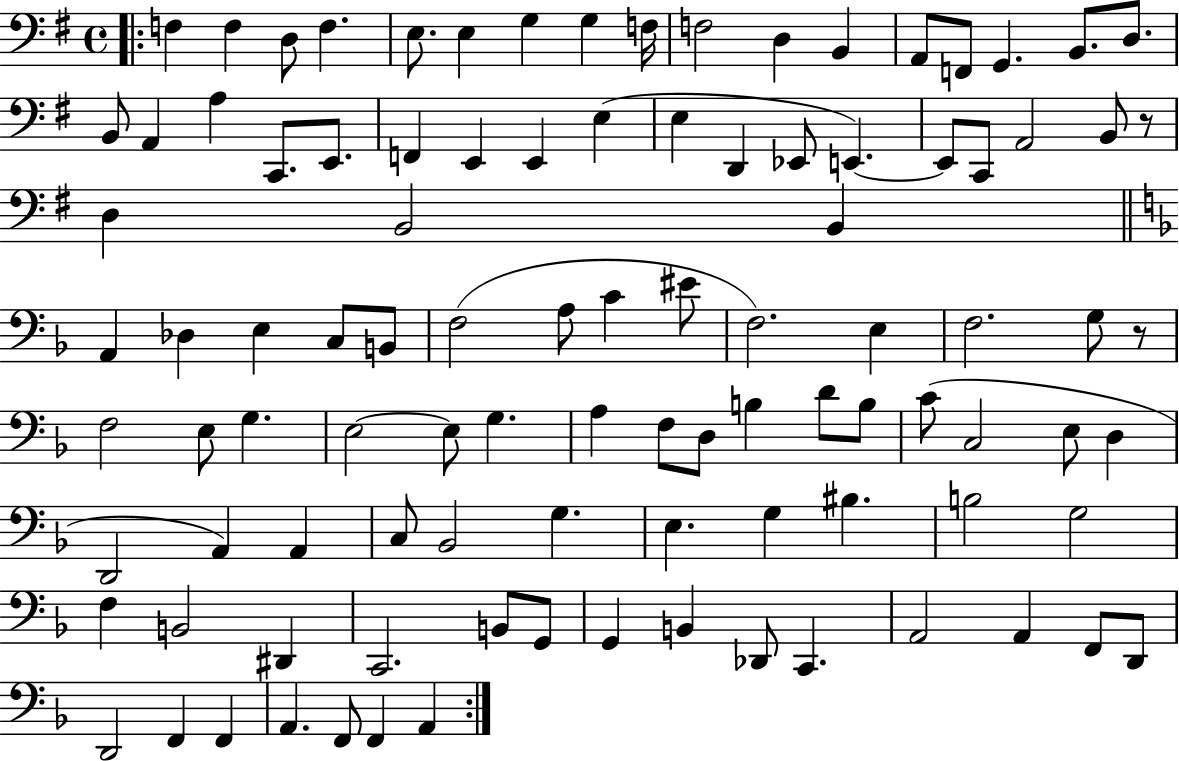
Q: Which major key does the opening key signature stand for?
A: G major